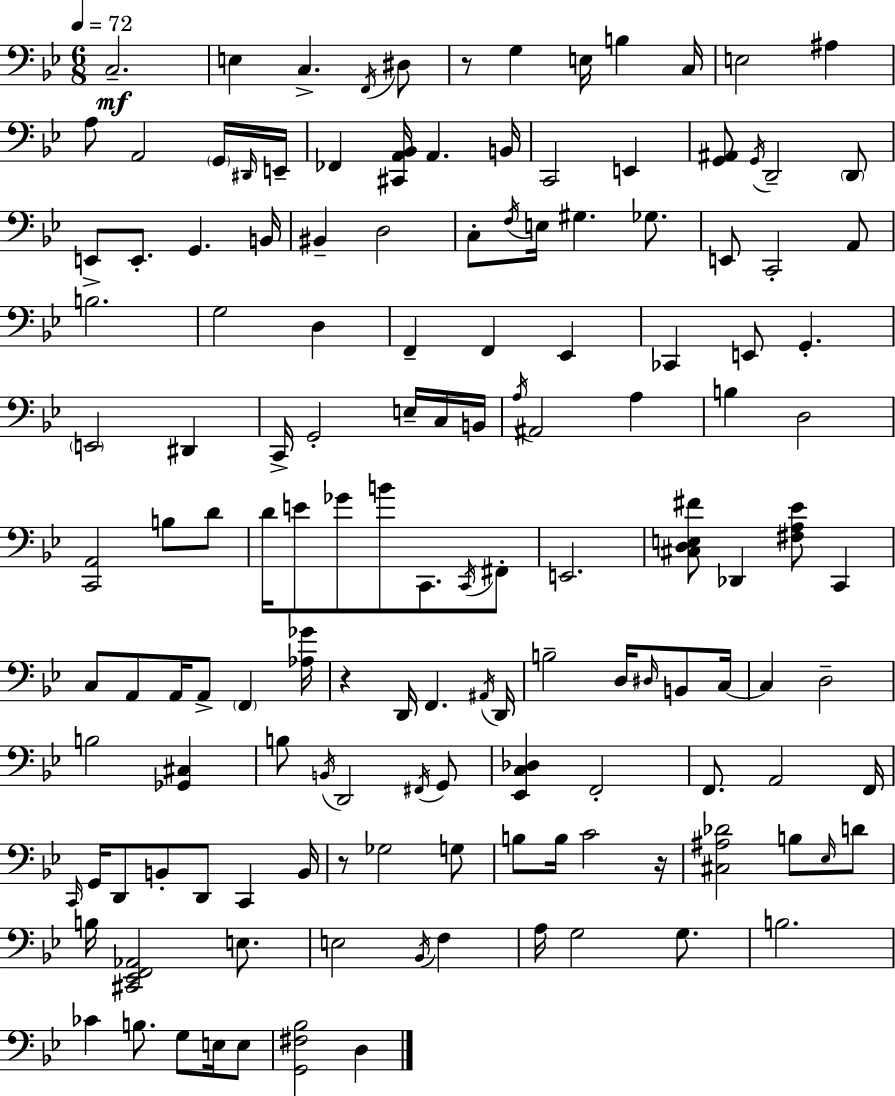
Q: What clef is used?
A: bass